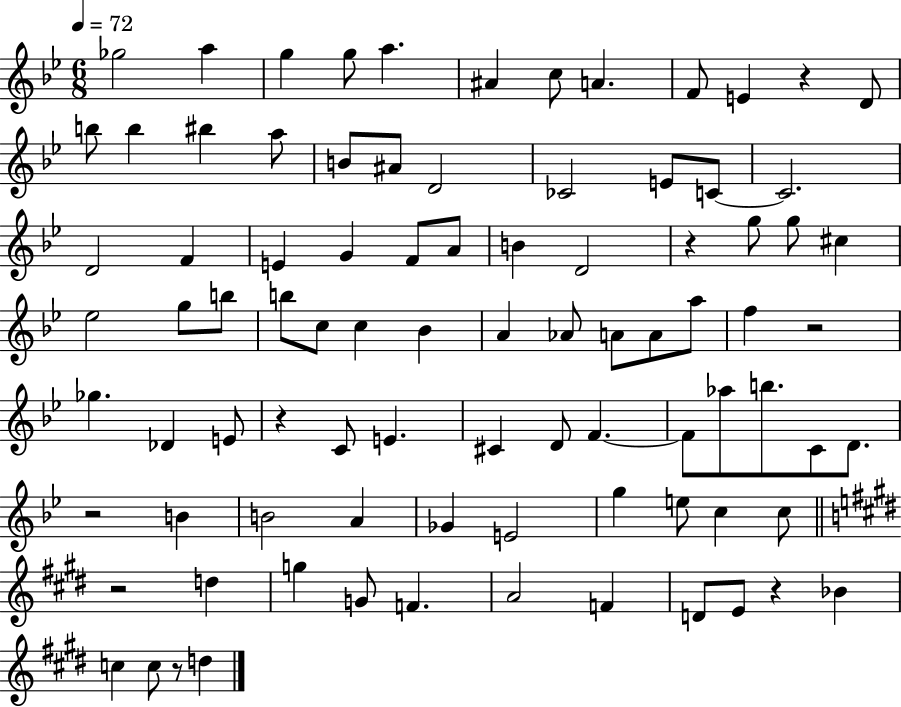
{
  \clef treble
  \numericTimeSignature
  \time 6/8
  \key bes \major
  \tempo 4 = 72
  ges''2 a''4 | g''4 g''8 a''4. | ais'4 c''8 a'4. | f'8 e'4 r4 d'8 | \break b''8 b''4 bis''4 a''8 | b'8 ais'8 d'2 | ces'2 e'8 c'8~ | c'2. | \break d'2 f'4 | e'4 g'4 f'8 a'8 | b'4 d'2 | r4 g''8 g''8 cis''4 | \break ees''2 g''8 b''8 | b''8 c''8 c''4 bes'4 | a'4 aes'8 a'8 a'8 a''8 | f''4 r2 | \break ges''4. des'4 e'8 | r4 c'8 e'4. | cis'4 d'8 f'4.~ | f'8 aes''8 b''8. c'8 d'8. | \break r2 b'4 | b'2 a'4 | ges'4 e'2 | g''4 e''8 c''4 c''8 | \break \bar "||" \break \key e \major r2 d''4 | g''4 g'8 f'4. | a'2 f'4 | d'8 e'8 r4 bes'4 | \break c''4 c''8 r8 d''4 | \bar "|."
}